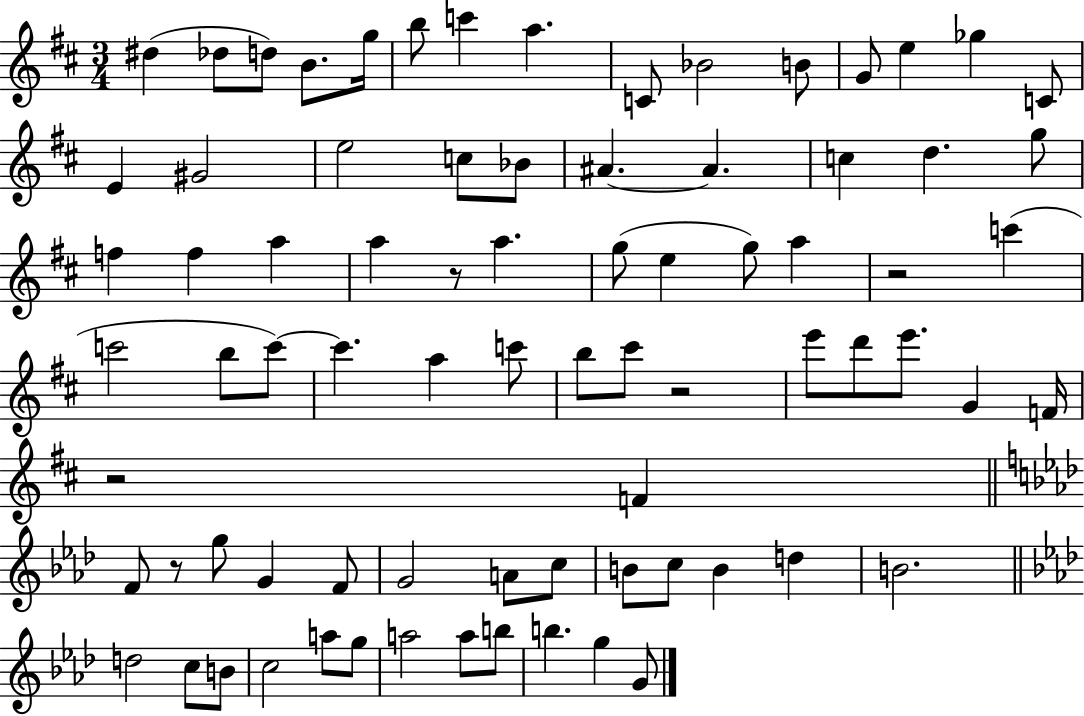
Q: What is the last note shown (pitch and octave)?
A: G4